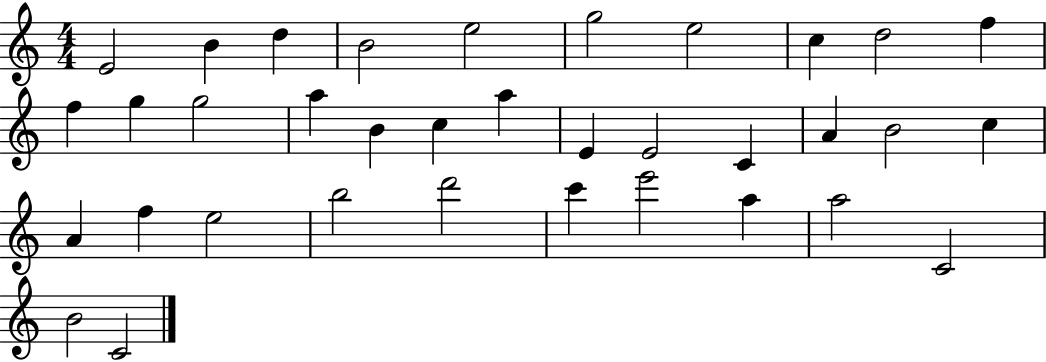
X:1
T:
M:4/4
L:1/8
K:C
E4 B2 d2 | B4 e4 | g4 e4 | c2 d4 f2 |
f2 g2 g4 | a2 B2 c2 a2 | E2 E4 C2 | A2 B4 c2 |
A2 f2 e4 | b4 d'4 | c'2 e'4 a2 | a4 C4 |
B4 C4 |]